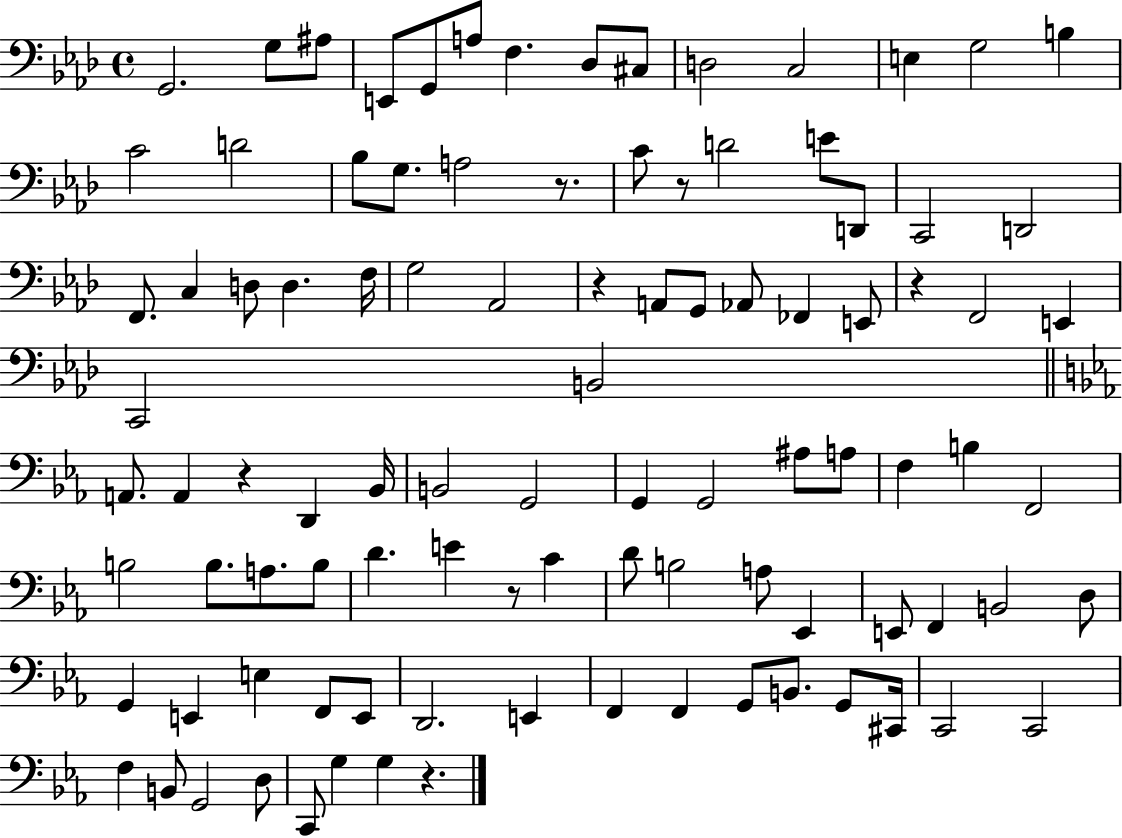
X:1
T:
M:C
L:1/8
K:Ab clef=bass
G,,6 G, ^A, | =E,, G,, =A, F,3 D, ^C, | =D,4 C,4 | =E,2 G,4 =B,2 |
C4 =D4 | B, G,3/2 =A,4 z3/2 | C z =D4 =E =D,, | C,,4 =D,,4 |
F,,3/2 C,2 =D, =D,3 F,/2 | G,4 A,,4 | z2 =A,, G,, _A,, _F,,2 =E,, | z2 F,,4 =E,,2 |
C,,4 =B,,4 ||
K:Eb clef=bass
=A,,3/2 =A,,2 z2 D,,2 B,,/2 | =B,,4 G,,4 | G,,2 G,,4 ^A, =A, | F,2 =B,2 F,,4 |
=B,4 =B,3/2 =A,3/2 =B, | D3 =E2 z C2 | D =B,4 =A, E,,2 | =E,, F,,2 =B,,4 D, |
G,,2 =E,,2 =E,2 F,, =E,, | D,,6 =E,,2 | F,,2 F,,2 G,, =B,,3/2 G,, ^C,,/2 | C,,4 C,,4 |
F,2 =B,, G,,4 D, | C,, G,2 G,2 z3 |]